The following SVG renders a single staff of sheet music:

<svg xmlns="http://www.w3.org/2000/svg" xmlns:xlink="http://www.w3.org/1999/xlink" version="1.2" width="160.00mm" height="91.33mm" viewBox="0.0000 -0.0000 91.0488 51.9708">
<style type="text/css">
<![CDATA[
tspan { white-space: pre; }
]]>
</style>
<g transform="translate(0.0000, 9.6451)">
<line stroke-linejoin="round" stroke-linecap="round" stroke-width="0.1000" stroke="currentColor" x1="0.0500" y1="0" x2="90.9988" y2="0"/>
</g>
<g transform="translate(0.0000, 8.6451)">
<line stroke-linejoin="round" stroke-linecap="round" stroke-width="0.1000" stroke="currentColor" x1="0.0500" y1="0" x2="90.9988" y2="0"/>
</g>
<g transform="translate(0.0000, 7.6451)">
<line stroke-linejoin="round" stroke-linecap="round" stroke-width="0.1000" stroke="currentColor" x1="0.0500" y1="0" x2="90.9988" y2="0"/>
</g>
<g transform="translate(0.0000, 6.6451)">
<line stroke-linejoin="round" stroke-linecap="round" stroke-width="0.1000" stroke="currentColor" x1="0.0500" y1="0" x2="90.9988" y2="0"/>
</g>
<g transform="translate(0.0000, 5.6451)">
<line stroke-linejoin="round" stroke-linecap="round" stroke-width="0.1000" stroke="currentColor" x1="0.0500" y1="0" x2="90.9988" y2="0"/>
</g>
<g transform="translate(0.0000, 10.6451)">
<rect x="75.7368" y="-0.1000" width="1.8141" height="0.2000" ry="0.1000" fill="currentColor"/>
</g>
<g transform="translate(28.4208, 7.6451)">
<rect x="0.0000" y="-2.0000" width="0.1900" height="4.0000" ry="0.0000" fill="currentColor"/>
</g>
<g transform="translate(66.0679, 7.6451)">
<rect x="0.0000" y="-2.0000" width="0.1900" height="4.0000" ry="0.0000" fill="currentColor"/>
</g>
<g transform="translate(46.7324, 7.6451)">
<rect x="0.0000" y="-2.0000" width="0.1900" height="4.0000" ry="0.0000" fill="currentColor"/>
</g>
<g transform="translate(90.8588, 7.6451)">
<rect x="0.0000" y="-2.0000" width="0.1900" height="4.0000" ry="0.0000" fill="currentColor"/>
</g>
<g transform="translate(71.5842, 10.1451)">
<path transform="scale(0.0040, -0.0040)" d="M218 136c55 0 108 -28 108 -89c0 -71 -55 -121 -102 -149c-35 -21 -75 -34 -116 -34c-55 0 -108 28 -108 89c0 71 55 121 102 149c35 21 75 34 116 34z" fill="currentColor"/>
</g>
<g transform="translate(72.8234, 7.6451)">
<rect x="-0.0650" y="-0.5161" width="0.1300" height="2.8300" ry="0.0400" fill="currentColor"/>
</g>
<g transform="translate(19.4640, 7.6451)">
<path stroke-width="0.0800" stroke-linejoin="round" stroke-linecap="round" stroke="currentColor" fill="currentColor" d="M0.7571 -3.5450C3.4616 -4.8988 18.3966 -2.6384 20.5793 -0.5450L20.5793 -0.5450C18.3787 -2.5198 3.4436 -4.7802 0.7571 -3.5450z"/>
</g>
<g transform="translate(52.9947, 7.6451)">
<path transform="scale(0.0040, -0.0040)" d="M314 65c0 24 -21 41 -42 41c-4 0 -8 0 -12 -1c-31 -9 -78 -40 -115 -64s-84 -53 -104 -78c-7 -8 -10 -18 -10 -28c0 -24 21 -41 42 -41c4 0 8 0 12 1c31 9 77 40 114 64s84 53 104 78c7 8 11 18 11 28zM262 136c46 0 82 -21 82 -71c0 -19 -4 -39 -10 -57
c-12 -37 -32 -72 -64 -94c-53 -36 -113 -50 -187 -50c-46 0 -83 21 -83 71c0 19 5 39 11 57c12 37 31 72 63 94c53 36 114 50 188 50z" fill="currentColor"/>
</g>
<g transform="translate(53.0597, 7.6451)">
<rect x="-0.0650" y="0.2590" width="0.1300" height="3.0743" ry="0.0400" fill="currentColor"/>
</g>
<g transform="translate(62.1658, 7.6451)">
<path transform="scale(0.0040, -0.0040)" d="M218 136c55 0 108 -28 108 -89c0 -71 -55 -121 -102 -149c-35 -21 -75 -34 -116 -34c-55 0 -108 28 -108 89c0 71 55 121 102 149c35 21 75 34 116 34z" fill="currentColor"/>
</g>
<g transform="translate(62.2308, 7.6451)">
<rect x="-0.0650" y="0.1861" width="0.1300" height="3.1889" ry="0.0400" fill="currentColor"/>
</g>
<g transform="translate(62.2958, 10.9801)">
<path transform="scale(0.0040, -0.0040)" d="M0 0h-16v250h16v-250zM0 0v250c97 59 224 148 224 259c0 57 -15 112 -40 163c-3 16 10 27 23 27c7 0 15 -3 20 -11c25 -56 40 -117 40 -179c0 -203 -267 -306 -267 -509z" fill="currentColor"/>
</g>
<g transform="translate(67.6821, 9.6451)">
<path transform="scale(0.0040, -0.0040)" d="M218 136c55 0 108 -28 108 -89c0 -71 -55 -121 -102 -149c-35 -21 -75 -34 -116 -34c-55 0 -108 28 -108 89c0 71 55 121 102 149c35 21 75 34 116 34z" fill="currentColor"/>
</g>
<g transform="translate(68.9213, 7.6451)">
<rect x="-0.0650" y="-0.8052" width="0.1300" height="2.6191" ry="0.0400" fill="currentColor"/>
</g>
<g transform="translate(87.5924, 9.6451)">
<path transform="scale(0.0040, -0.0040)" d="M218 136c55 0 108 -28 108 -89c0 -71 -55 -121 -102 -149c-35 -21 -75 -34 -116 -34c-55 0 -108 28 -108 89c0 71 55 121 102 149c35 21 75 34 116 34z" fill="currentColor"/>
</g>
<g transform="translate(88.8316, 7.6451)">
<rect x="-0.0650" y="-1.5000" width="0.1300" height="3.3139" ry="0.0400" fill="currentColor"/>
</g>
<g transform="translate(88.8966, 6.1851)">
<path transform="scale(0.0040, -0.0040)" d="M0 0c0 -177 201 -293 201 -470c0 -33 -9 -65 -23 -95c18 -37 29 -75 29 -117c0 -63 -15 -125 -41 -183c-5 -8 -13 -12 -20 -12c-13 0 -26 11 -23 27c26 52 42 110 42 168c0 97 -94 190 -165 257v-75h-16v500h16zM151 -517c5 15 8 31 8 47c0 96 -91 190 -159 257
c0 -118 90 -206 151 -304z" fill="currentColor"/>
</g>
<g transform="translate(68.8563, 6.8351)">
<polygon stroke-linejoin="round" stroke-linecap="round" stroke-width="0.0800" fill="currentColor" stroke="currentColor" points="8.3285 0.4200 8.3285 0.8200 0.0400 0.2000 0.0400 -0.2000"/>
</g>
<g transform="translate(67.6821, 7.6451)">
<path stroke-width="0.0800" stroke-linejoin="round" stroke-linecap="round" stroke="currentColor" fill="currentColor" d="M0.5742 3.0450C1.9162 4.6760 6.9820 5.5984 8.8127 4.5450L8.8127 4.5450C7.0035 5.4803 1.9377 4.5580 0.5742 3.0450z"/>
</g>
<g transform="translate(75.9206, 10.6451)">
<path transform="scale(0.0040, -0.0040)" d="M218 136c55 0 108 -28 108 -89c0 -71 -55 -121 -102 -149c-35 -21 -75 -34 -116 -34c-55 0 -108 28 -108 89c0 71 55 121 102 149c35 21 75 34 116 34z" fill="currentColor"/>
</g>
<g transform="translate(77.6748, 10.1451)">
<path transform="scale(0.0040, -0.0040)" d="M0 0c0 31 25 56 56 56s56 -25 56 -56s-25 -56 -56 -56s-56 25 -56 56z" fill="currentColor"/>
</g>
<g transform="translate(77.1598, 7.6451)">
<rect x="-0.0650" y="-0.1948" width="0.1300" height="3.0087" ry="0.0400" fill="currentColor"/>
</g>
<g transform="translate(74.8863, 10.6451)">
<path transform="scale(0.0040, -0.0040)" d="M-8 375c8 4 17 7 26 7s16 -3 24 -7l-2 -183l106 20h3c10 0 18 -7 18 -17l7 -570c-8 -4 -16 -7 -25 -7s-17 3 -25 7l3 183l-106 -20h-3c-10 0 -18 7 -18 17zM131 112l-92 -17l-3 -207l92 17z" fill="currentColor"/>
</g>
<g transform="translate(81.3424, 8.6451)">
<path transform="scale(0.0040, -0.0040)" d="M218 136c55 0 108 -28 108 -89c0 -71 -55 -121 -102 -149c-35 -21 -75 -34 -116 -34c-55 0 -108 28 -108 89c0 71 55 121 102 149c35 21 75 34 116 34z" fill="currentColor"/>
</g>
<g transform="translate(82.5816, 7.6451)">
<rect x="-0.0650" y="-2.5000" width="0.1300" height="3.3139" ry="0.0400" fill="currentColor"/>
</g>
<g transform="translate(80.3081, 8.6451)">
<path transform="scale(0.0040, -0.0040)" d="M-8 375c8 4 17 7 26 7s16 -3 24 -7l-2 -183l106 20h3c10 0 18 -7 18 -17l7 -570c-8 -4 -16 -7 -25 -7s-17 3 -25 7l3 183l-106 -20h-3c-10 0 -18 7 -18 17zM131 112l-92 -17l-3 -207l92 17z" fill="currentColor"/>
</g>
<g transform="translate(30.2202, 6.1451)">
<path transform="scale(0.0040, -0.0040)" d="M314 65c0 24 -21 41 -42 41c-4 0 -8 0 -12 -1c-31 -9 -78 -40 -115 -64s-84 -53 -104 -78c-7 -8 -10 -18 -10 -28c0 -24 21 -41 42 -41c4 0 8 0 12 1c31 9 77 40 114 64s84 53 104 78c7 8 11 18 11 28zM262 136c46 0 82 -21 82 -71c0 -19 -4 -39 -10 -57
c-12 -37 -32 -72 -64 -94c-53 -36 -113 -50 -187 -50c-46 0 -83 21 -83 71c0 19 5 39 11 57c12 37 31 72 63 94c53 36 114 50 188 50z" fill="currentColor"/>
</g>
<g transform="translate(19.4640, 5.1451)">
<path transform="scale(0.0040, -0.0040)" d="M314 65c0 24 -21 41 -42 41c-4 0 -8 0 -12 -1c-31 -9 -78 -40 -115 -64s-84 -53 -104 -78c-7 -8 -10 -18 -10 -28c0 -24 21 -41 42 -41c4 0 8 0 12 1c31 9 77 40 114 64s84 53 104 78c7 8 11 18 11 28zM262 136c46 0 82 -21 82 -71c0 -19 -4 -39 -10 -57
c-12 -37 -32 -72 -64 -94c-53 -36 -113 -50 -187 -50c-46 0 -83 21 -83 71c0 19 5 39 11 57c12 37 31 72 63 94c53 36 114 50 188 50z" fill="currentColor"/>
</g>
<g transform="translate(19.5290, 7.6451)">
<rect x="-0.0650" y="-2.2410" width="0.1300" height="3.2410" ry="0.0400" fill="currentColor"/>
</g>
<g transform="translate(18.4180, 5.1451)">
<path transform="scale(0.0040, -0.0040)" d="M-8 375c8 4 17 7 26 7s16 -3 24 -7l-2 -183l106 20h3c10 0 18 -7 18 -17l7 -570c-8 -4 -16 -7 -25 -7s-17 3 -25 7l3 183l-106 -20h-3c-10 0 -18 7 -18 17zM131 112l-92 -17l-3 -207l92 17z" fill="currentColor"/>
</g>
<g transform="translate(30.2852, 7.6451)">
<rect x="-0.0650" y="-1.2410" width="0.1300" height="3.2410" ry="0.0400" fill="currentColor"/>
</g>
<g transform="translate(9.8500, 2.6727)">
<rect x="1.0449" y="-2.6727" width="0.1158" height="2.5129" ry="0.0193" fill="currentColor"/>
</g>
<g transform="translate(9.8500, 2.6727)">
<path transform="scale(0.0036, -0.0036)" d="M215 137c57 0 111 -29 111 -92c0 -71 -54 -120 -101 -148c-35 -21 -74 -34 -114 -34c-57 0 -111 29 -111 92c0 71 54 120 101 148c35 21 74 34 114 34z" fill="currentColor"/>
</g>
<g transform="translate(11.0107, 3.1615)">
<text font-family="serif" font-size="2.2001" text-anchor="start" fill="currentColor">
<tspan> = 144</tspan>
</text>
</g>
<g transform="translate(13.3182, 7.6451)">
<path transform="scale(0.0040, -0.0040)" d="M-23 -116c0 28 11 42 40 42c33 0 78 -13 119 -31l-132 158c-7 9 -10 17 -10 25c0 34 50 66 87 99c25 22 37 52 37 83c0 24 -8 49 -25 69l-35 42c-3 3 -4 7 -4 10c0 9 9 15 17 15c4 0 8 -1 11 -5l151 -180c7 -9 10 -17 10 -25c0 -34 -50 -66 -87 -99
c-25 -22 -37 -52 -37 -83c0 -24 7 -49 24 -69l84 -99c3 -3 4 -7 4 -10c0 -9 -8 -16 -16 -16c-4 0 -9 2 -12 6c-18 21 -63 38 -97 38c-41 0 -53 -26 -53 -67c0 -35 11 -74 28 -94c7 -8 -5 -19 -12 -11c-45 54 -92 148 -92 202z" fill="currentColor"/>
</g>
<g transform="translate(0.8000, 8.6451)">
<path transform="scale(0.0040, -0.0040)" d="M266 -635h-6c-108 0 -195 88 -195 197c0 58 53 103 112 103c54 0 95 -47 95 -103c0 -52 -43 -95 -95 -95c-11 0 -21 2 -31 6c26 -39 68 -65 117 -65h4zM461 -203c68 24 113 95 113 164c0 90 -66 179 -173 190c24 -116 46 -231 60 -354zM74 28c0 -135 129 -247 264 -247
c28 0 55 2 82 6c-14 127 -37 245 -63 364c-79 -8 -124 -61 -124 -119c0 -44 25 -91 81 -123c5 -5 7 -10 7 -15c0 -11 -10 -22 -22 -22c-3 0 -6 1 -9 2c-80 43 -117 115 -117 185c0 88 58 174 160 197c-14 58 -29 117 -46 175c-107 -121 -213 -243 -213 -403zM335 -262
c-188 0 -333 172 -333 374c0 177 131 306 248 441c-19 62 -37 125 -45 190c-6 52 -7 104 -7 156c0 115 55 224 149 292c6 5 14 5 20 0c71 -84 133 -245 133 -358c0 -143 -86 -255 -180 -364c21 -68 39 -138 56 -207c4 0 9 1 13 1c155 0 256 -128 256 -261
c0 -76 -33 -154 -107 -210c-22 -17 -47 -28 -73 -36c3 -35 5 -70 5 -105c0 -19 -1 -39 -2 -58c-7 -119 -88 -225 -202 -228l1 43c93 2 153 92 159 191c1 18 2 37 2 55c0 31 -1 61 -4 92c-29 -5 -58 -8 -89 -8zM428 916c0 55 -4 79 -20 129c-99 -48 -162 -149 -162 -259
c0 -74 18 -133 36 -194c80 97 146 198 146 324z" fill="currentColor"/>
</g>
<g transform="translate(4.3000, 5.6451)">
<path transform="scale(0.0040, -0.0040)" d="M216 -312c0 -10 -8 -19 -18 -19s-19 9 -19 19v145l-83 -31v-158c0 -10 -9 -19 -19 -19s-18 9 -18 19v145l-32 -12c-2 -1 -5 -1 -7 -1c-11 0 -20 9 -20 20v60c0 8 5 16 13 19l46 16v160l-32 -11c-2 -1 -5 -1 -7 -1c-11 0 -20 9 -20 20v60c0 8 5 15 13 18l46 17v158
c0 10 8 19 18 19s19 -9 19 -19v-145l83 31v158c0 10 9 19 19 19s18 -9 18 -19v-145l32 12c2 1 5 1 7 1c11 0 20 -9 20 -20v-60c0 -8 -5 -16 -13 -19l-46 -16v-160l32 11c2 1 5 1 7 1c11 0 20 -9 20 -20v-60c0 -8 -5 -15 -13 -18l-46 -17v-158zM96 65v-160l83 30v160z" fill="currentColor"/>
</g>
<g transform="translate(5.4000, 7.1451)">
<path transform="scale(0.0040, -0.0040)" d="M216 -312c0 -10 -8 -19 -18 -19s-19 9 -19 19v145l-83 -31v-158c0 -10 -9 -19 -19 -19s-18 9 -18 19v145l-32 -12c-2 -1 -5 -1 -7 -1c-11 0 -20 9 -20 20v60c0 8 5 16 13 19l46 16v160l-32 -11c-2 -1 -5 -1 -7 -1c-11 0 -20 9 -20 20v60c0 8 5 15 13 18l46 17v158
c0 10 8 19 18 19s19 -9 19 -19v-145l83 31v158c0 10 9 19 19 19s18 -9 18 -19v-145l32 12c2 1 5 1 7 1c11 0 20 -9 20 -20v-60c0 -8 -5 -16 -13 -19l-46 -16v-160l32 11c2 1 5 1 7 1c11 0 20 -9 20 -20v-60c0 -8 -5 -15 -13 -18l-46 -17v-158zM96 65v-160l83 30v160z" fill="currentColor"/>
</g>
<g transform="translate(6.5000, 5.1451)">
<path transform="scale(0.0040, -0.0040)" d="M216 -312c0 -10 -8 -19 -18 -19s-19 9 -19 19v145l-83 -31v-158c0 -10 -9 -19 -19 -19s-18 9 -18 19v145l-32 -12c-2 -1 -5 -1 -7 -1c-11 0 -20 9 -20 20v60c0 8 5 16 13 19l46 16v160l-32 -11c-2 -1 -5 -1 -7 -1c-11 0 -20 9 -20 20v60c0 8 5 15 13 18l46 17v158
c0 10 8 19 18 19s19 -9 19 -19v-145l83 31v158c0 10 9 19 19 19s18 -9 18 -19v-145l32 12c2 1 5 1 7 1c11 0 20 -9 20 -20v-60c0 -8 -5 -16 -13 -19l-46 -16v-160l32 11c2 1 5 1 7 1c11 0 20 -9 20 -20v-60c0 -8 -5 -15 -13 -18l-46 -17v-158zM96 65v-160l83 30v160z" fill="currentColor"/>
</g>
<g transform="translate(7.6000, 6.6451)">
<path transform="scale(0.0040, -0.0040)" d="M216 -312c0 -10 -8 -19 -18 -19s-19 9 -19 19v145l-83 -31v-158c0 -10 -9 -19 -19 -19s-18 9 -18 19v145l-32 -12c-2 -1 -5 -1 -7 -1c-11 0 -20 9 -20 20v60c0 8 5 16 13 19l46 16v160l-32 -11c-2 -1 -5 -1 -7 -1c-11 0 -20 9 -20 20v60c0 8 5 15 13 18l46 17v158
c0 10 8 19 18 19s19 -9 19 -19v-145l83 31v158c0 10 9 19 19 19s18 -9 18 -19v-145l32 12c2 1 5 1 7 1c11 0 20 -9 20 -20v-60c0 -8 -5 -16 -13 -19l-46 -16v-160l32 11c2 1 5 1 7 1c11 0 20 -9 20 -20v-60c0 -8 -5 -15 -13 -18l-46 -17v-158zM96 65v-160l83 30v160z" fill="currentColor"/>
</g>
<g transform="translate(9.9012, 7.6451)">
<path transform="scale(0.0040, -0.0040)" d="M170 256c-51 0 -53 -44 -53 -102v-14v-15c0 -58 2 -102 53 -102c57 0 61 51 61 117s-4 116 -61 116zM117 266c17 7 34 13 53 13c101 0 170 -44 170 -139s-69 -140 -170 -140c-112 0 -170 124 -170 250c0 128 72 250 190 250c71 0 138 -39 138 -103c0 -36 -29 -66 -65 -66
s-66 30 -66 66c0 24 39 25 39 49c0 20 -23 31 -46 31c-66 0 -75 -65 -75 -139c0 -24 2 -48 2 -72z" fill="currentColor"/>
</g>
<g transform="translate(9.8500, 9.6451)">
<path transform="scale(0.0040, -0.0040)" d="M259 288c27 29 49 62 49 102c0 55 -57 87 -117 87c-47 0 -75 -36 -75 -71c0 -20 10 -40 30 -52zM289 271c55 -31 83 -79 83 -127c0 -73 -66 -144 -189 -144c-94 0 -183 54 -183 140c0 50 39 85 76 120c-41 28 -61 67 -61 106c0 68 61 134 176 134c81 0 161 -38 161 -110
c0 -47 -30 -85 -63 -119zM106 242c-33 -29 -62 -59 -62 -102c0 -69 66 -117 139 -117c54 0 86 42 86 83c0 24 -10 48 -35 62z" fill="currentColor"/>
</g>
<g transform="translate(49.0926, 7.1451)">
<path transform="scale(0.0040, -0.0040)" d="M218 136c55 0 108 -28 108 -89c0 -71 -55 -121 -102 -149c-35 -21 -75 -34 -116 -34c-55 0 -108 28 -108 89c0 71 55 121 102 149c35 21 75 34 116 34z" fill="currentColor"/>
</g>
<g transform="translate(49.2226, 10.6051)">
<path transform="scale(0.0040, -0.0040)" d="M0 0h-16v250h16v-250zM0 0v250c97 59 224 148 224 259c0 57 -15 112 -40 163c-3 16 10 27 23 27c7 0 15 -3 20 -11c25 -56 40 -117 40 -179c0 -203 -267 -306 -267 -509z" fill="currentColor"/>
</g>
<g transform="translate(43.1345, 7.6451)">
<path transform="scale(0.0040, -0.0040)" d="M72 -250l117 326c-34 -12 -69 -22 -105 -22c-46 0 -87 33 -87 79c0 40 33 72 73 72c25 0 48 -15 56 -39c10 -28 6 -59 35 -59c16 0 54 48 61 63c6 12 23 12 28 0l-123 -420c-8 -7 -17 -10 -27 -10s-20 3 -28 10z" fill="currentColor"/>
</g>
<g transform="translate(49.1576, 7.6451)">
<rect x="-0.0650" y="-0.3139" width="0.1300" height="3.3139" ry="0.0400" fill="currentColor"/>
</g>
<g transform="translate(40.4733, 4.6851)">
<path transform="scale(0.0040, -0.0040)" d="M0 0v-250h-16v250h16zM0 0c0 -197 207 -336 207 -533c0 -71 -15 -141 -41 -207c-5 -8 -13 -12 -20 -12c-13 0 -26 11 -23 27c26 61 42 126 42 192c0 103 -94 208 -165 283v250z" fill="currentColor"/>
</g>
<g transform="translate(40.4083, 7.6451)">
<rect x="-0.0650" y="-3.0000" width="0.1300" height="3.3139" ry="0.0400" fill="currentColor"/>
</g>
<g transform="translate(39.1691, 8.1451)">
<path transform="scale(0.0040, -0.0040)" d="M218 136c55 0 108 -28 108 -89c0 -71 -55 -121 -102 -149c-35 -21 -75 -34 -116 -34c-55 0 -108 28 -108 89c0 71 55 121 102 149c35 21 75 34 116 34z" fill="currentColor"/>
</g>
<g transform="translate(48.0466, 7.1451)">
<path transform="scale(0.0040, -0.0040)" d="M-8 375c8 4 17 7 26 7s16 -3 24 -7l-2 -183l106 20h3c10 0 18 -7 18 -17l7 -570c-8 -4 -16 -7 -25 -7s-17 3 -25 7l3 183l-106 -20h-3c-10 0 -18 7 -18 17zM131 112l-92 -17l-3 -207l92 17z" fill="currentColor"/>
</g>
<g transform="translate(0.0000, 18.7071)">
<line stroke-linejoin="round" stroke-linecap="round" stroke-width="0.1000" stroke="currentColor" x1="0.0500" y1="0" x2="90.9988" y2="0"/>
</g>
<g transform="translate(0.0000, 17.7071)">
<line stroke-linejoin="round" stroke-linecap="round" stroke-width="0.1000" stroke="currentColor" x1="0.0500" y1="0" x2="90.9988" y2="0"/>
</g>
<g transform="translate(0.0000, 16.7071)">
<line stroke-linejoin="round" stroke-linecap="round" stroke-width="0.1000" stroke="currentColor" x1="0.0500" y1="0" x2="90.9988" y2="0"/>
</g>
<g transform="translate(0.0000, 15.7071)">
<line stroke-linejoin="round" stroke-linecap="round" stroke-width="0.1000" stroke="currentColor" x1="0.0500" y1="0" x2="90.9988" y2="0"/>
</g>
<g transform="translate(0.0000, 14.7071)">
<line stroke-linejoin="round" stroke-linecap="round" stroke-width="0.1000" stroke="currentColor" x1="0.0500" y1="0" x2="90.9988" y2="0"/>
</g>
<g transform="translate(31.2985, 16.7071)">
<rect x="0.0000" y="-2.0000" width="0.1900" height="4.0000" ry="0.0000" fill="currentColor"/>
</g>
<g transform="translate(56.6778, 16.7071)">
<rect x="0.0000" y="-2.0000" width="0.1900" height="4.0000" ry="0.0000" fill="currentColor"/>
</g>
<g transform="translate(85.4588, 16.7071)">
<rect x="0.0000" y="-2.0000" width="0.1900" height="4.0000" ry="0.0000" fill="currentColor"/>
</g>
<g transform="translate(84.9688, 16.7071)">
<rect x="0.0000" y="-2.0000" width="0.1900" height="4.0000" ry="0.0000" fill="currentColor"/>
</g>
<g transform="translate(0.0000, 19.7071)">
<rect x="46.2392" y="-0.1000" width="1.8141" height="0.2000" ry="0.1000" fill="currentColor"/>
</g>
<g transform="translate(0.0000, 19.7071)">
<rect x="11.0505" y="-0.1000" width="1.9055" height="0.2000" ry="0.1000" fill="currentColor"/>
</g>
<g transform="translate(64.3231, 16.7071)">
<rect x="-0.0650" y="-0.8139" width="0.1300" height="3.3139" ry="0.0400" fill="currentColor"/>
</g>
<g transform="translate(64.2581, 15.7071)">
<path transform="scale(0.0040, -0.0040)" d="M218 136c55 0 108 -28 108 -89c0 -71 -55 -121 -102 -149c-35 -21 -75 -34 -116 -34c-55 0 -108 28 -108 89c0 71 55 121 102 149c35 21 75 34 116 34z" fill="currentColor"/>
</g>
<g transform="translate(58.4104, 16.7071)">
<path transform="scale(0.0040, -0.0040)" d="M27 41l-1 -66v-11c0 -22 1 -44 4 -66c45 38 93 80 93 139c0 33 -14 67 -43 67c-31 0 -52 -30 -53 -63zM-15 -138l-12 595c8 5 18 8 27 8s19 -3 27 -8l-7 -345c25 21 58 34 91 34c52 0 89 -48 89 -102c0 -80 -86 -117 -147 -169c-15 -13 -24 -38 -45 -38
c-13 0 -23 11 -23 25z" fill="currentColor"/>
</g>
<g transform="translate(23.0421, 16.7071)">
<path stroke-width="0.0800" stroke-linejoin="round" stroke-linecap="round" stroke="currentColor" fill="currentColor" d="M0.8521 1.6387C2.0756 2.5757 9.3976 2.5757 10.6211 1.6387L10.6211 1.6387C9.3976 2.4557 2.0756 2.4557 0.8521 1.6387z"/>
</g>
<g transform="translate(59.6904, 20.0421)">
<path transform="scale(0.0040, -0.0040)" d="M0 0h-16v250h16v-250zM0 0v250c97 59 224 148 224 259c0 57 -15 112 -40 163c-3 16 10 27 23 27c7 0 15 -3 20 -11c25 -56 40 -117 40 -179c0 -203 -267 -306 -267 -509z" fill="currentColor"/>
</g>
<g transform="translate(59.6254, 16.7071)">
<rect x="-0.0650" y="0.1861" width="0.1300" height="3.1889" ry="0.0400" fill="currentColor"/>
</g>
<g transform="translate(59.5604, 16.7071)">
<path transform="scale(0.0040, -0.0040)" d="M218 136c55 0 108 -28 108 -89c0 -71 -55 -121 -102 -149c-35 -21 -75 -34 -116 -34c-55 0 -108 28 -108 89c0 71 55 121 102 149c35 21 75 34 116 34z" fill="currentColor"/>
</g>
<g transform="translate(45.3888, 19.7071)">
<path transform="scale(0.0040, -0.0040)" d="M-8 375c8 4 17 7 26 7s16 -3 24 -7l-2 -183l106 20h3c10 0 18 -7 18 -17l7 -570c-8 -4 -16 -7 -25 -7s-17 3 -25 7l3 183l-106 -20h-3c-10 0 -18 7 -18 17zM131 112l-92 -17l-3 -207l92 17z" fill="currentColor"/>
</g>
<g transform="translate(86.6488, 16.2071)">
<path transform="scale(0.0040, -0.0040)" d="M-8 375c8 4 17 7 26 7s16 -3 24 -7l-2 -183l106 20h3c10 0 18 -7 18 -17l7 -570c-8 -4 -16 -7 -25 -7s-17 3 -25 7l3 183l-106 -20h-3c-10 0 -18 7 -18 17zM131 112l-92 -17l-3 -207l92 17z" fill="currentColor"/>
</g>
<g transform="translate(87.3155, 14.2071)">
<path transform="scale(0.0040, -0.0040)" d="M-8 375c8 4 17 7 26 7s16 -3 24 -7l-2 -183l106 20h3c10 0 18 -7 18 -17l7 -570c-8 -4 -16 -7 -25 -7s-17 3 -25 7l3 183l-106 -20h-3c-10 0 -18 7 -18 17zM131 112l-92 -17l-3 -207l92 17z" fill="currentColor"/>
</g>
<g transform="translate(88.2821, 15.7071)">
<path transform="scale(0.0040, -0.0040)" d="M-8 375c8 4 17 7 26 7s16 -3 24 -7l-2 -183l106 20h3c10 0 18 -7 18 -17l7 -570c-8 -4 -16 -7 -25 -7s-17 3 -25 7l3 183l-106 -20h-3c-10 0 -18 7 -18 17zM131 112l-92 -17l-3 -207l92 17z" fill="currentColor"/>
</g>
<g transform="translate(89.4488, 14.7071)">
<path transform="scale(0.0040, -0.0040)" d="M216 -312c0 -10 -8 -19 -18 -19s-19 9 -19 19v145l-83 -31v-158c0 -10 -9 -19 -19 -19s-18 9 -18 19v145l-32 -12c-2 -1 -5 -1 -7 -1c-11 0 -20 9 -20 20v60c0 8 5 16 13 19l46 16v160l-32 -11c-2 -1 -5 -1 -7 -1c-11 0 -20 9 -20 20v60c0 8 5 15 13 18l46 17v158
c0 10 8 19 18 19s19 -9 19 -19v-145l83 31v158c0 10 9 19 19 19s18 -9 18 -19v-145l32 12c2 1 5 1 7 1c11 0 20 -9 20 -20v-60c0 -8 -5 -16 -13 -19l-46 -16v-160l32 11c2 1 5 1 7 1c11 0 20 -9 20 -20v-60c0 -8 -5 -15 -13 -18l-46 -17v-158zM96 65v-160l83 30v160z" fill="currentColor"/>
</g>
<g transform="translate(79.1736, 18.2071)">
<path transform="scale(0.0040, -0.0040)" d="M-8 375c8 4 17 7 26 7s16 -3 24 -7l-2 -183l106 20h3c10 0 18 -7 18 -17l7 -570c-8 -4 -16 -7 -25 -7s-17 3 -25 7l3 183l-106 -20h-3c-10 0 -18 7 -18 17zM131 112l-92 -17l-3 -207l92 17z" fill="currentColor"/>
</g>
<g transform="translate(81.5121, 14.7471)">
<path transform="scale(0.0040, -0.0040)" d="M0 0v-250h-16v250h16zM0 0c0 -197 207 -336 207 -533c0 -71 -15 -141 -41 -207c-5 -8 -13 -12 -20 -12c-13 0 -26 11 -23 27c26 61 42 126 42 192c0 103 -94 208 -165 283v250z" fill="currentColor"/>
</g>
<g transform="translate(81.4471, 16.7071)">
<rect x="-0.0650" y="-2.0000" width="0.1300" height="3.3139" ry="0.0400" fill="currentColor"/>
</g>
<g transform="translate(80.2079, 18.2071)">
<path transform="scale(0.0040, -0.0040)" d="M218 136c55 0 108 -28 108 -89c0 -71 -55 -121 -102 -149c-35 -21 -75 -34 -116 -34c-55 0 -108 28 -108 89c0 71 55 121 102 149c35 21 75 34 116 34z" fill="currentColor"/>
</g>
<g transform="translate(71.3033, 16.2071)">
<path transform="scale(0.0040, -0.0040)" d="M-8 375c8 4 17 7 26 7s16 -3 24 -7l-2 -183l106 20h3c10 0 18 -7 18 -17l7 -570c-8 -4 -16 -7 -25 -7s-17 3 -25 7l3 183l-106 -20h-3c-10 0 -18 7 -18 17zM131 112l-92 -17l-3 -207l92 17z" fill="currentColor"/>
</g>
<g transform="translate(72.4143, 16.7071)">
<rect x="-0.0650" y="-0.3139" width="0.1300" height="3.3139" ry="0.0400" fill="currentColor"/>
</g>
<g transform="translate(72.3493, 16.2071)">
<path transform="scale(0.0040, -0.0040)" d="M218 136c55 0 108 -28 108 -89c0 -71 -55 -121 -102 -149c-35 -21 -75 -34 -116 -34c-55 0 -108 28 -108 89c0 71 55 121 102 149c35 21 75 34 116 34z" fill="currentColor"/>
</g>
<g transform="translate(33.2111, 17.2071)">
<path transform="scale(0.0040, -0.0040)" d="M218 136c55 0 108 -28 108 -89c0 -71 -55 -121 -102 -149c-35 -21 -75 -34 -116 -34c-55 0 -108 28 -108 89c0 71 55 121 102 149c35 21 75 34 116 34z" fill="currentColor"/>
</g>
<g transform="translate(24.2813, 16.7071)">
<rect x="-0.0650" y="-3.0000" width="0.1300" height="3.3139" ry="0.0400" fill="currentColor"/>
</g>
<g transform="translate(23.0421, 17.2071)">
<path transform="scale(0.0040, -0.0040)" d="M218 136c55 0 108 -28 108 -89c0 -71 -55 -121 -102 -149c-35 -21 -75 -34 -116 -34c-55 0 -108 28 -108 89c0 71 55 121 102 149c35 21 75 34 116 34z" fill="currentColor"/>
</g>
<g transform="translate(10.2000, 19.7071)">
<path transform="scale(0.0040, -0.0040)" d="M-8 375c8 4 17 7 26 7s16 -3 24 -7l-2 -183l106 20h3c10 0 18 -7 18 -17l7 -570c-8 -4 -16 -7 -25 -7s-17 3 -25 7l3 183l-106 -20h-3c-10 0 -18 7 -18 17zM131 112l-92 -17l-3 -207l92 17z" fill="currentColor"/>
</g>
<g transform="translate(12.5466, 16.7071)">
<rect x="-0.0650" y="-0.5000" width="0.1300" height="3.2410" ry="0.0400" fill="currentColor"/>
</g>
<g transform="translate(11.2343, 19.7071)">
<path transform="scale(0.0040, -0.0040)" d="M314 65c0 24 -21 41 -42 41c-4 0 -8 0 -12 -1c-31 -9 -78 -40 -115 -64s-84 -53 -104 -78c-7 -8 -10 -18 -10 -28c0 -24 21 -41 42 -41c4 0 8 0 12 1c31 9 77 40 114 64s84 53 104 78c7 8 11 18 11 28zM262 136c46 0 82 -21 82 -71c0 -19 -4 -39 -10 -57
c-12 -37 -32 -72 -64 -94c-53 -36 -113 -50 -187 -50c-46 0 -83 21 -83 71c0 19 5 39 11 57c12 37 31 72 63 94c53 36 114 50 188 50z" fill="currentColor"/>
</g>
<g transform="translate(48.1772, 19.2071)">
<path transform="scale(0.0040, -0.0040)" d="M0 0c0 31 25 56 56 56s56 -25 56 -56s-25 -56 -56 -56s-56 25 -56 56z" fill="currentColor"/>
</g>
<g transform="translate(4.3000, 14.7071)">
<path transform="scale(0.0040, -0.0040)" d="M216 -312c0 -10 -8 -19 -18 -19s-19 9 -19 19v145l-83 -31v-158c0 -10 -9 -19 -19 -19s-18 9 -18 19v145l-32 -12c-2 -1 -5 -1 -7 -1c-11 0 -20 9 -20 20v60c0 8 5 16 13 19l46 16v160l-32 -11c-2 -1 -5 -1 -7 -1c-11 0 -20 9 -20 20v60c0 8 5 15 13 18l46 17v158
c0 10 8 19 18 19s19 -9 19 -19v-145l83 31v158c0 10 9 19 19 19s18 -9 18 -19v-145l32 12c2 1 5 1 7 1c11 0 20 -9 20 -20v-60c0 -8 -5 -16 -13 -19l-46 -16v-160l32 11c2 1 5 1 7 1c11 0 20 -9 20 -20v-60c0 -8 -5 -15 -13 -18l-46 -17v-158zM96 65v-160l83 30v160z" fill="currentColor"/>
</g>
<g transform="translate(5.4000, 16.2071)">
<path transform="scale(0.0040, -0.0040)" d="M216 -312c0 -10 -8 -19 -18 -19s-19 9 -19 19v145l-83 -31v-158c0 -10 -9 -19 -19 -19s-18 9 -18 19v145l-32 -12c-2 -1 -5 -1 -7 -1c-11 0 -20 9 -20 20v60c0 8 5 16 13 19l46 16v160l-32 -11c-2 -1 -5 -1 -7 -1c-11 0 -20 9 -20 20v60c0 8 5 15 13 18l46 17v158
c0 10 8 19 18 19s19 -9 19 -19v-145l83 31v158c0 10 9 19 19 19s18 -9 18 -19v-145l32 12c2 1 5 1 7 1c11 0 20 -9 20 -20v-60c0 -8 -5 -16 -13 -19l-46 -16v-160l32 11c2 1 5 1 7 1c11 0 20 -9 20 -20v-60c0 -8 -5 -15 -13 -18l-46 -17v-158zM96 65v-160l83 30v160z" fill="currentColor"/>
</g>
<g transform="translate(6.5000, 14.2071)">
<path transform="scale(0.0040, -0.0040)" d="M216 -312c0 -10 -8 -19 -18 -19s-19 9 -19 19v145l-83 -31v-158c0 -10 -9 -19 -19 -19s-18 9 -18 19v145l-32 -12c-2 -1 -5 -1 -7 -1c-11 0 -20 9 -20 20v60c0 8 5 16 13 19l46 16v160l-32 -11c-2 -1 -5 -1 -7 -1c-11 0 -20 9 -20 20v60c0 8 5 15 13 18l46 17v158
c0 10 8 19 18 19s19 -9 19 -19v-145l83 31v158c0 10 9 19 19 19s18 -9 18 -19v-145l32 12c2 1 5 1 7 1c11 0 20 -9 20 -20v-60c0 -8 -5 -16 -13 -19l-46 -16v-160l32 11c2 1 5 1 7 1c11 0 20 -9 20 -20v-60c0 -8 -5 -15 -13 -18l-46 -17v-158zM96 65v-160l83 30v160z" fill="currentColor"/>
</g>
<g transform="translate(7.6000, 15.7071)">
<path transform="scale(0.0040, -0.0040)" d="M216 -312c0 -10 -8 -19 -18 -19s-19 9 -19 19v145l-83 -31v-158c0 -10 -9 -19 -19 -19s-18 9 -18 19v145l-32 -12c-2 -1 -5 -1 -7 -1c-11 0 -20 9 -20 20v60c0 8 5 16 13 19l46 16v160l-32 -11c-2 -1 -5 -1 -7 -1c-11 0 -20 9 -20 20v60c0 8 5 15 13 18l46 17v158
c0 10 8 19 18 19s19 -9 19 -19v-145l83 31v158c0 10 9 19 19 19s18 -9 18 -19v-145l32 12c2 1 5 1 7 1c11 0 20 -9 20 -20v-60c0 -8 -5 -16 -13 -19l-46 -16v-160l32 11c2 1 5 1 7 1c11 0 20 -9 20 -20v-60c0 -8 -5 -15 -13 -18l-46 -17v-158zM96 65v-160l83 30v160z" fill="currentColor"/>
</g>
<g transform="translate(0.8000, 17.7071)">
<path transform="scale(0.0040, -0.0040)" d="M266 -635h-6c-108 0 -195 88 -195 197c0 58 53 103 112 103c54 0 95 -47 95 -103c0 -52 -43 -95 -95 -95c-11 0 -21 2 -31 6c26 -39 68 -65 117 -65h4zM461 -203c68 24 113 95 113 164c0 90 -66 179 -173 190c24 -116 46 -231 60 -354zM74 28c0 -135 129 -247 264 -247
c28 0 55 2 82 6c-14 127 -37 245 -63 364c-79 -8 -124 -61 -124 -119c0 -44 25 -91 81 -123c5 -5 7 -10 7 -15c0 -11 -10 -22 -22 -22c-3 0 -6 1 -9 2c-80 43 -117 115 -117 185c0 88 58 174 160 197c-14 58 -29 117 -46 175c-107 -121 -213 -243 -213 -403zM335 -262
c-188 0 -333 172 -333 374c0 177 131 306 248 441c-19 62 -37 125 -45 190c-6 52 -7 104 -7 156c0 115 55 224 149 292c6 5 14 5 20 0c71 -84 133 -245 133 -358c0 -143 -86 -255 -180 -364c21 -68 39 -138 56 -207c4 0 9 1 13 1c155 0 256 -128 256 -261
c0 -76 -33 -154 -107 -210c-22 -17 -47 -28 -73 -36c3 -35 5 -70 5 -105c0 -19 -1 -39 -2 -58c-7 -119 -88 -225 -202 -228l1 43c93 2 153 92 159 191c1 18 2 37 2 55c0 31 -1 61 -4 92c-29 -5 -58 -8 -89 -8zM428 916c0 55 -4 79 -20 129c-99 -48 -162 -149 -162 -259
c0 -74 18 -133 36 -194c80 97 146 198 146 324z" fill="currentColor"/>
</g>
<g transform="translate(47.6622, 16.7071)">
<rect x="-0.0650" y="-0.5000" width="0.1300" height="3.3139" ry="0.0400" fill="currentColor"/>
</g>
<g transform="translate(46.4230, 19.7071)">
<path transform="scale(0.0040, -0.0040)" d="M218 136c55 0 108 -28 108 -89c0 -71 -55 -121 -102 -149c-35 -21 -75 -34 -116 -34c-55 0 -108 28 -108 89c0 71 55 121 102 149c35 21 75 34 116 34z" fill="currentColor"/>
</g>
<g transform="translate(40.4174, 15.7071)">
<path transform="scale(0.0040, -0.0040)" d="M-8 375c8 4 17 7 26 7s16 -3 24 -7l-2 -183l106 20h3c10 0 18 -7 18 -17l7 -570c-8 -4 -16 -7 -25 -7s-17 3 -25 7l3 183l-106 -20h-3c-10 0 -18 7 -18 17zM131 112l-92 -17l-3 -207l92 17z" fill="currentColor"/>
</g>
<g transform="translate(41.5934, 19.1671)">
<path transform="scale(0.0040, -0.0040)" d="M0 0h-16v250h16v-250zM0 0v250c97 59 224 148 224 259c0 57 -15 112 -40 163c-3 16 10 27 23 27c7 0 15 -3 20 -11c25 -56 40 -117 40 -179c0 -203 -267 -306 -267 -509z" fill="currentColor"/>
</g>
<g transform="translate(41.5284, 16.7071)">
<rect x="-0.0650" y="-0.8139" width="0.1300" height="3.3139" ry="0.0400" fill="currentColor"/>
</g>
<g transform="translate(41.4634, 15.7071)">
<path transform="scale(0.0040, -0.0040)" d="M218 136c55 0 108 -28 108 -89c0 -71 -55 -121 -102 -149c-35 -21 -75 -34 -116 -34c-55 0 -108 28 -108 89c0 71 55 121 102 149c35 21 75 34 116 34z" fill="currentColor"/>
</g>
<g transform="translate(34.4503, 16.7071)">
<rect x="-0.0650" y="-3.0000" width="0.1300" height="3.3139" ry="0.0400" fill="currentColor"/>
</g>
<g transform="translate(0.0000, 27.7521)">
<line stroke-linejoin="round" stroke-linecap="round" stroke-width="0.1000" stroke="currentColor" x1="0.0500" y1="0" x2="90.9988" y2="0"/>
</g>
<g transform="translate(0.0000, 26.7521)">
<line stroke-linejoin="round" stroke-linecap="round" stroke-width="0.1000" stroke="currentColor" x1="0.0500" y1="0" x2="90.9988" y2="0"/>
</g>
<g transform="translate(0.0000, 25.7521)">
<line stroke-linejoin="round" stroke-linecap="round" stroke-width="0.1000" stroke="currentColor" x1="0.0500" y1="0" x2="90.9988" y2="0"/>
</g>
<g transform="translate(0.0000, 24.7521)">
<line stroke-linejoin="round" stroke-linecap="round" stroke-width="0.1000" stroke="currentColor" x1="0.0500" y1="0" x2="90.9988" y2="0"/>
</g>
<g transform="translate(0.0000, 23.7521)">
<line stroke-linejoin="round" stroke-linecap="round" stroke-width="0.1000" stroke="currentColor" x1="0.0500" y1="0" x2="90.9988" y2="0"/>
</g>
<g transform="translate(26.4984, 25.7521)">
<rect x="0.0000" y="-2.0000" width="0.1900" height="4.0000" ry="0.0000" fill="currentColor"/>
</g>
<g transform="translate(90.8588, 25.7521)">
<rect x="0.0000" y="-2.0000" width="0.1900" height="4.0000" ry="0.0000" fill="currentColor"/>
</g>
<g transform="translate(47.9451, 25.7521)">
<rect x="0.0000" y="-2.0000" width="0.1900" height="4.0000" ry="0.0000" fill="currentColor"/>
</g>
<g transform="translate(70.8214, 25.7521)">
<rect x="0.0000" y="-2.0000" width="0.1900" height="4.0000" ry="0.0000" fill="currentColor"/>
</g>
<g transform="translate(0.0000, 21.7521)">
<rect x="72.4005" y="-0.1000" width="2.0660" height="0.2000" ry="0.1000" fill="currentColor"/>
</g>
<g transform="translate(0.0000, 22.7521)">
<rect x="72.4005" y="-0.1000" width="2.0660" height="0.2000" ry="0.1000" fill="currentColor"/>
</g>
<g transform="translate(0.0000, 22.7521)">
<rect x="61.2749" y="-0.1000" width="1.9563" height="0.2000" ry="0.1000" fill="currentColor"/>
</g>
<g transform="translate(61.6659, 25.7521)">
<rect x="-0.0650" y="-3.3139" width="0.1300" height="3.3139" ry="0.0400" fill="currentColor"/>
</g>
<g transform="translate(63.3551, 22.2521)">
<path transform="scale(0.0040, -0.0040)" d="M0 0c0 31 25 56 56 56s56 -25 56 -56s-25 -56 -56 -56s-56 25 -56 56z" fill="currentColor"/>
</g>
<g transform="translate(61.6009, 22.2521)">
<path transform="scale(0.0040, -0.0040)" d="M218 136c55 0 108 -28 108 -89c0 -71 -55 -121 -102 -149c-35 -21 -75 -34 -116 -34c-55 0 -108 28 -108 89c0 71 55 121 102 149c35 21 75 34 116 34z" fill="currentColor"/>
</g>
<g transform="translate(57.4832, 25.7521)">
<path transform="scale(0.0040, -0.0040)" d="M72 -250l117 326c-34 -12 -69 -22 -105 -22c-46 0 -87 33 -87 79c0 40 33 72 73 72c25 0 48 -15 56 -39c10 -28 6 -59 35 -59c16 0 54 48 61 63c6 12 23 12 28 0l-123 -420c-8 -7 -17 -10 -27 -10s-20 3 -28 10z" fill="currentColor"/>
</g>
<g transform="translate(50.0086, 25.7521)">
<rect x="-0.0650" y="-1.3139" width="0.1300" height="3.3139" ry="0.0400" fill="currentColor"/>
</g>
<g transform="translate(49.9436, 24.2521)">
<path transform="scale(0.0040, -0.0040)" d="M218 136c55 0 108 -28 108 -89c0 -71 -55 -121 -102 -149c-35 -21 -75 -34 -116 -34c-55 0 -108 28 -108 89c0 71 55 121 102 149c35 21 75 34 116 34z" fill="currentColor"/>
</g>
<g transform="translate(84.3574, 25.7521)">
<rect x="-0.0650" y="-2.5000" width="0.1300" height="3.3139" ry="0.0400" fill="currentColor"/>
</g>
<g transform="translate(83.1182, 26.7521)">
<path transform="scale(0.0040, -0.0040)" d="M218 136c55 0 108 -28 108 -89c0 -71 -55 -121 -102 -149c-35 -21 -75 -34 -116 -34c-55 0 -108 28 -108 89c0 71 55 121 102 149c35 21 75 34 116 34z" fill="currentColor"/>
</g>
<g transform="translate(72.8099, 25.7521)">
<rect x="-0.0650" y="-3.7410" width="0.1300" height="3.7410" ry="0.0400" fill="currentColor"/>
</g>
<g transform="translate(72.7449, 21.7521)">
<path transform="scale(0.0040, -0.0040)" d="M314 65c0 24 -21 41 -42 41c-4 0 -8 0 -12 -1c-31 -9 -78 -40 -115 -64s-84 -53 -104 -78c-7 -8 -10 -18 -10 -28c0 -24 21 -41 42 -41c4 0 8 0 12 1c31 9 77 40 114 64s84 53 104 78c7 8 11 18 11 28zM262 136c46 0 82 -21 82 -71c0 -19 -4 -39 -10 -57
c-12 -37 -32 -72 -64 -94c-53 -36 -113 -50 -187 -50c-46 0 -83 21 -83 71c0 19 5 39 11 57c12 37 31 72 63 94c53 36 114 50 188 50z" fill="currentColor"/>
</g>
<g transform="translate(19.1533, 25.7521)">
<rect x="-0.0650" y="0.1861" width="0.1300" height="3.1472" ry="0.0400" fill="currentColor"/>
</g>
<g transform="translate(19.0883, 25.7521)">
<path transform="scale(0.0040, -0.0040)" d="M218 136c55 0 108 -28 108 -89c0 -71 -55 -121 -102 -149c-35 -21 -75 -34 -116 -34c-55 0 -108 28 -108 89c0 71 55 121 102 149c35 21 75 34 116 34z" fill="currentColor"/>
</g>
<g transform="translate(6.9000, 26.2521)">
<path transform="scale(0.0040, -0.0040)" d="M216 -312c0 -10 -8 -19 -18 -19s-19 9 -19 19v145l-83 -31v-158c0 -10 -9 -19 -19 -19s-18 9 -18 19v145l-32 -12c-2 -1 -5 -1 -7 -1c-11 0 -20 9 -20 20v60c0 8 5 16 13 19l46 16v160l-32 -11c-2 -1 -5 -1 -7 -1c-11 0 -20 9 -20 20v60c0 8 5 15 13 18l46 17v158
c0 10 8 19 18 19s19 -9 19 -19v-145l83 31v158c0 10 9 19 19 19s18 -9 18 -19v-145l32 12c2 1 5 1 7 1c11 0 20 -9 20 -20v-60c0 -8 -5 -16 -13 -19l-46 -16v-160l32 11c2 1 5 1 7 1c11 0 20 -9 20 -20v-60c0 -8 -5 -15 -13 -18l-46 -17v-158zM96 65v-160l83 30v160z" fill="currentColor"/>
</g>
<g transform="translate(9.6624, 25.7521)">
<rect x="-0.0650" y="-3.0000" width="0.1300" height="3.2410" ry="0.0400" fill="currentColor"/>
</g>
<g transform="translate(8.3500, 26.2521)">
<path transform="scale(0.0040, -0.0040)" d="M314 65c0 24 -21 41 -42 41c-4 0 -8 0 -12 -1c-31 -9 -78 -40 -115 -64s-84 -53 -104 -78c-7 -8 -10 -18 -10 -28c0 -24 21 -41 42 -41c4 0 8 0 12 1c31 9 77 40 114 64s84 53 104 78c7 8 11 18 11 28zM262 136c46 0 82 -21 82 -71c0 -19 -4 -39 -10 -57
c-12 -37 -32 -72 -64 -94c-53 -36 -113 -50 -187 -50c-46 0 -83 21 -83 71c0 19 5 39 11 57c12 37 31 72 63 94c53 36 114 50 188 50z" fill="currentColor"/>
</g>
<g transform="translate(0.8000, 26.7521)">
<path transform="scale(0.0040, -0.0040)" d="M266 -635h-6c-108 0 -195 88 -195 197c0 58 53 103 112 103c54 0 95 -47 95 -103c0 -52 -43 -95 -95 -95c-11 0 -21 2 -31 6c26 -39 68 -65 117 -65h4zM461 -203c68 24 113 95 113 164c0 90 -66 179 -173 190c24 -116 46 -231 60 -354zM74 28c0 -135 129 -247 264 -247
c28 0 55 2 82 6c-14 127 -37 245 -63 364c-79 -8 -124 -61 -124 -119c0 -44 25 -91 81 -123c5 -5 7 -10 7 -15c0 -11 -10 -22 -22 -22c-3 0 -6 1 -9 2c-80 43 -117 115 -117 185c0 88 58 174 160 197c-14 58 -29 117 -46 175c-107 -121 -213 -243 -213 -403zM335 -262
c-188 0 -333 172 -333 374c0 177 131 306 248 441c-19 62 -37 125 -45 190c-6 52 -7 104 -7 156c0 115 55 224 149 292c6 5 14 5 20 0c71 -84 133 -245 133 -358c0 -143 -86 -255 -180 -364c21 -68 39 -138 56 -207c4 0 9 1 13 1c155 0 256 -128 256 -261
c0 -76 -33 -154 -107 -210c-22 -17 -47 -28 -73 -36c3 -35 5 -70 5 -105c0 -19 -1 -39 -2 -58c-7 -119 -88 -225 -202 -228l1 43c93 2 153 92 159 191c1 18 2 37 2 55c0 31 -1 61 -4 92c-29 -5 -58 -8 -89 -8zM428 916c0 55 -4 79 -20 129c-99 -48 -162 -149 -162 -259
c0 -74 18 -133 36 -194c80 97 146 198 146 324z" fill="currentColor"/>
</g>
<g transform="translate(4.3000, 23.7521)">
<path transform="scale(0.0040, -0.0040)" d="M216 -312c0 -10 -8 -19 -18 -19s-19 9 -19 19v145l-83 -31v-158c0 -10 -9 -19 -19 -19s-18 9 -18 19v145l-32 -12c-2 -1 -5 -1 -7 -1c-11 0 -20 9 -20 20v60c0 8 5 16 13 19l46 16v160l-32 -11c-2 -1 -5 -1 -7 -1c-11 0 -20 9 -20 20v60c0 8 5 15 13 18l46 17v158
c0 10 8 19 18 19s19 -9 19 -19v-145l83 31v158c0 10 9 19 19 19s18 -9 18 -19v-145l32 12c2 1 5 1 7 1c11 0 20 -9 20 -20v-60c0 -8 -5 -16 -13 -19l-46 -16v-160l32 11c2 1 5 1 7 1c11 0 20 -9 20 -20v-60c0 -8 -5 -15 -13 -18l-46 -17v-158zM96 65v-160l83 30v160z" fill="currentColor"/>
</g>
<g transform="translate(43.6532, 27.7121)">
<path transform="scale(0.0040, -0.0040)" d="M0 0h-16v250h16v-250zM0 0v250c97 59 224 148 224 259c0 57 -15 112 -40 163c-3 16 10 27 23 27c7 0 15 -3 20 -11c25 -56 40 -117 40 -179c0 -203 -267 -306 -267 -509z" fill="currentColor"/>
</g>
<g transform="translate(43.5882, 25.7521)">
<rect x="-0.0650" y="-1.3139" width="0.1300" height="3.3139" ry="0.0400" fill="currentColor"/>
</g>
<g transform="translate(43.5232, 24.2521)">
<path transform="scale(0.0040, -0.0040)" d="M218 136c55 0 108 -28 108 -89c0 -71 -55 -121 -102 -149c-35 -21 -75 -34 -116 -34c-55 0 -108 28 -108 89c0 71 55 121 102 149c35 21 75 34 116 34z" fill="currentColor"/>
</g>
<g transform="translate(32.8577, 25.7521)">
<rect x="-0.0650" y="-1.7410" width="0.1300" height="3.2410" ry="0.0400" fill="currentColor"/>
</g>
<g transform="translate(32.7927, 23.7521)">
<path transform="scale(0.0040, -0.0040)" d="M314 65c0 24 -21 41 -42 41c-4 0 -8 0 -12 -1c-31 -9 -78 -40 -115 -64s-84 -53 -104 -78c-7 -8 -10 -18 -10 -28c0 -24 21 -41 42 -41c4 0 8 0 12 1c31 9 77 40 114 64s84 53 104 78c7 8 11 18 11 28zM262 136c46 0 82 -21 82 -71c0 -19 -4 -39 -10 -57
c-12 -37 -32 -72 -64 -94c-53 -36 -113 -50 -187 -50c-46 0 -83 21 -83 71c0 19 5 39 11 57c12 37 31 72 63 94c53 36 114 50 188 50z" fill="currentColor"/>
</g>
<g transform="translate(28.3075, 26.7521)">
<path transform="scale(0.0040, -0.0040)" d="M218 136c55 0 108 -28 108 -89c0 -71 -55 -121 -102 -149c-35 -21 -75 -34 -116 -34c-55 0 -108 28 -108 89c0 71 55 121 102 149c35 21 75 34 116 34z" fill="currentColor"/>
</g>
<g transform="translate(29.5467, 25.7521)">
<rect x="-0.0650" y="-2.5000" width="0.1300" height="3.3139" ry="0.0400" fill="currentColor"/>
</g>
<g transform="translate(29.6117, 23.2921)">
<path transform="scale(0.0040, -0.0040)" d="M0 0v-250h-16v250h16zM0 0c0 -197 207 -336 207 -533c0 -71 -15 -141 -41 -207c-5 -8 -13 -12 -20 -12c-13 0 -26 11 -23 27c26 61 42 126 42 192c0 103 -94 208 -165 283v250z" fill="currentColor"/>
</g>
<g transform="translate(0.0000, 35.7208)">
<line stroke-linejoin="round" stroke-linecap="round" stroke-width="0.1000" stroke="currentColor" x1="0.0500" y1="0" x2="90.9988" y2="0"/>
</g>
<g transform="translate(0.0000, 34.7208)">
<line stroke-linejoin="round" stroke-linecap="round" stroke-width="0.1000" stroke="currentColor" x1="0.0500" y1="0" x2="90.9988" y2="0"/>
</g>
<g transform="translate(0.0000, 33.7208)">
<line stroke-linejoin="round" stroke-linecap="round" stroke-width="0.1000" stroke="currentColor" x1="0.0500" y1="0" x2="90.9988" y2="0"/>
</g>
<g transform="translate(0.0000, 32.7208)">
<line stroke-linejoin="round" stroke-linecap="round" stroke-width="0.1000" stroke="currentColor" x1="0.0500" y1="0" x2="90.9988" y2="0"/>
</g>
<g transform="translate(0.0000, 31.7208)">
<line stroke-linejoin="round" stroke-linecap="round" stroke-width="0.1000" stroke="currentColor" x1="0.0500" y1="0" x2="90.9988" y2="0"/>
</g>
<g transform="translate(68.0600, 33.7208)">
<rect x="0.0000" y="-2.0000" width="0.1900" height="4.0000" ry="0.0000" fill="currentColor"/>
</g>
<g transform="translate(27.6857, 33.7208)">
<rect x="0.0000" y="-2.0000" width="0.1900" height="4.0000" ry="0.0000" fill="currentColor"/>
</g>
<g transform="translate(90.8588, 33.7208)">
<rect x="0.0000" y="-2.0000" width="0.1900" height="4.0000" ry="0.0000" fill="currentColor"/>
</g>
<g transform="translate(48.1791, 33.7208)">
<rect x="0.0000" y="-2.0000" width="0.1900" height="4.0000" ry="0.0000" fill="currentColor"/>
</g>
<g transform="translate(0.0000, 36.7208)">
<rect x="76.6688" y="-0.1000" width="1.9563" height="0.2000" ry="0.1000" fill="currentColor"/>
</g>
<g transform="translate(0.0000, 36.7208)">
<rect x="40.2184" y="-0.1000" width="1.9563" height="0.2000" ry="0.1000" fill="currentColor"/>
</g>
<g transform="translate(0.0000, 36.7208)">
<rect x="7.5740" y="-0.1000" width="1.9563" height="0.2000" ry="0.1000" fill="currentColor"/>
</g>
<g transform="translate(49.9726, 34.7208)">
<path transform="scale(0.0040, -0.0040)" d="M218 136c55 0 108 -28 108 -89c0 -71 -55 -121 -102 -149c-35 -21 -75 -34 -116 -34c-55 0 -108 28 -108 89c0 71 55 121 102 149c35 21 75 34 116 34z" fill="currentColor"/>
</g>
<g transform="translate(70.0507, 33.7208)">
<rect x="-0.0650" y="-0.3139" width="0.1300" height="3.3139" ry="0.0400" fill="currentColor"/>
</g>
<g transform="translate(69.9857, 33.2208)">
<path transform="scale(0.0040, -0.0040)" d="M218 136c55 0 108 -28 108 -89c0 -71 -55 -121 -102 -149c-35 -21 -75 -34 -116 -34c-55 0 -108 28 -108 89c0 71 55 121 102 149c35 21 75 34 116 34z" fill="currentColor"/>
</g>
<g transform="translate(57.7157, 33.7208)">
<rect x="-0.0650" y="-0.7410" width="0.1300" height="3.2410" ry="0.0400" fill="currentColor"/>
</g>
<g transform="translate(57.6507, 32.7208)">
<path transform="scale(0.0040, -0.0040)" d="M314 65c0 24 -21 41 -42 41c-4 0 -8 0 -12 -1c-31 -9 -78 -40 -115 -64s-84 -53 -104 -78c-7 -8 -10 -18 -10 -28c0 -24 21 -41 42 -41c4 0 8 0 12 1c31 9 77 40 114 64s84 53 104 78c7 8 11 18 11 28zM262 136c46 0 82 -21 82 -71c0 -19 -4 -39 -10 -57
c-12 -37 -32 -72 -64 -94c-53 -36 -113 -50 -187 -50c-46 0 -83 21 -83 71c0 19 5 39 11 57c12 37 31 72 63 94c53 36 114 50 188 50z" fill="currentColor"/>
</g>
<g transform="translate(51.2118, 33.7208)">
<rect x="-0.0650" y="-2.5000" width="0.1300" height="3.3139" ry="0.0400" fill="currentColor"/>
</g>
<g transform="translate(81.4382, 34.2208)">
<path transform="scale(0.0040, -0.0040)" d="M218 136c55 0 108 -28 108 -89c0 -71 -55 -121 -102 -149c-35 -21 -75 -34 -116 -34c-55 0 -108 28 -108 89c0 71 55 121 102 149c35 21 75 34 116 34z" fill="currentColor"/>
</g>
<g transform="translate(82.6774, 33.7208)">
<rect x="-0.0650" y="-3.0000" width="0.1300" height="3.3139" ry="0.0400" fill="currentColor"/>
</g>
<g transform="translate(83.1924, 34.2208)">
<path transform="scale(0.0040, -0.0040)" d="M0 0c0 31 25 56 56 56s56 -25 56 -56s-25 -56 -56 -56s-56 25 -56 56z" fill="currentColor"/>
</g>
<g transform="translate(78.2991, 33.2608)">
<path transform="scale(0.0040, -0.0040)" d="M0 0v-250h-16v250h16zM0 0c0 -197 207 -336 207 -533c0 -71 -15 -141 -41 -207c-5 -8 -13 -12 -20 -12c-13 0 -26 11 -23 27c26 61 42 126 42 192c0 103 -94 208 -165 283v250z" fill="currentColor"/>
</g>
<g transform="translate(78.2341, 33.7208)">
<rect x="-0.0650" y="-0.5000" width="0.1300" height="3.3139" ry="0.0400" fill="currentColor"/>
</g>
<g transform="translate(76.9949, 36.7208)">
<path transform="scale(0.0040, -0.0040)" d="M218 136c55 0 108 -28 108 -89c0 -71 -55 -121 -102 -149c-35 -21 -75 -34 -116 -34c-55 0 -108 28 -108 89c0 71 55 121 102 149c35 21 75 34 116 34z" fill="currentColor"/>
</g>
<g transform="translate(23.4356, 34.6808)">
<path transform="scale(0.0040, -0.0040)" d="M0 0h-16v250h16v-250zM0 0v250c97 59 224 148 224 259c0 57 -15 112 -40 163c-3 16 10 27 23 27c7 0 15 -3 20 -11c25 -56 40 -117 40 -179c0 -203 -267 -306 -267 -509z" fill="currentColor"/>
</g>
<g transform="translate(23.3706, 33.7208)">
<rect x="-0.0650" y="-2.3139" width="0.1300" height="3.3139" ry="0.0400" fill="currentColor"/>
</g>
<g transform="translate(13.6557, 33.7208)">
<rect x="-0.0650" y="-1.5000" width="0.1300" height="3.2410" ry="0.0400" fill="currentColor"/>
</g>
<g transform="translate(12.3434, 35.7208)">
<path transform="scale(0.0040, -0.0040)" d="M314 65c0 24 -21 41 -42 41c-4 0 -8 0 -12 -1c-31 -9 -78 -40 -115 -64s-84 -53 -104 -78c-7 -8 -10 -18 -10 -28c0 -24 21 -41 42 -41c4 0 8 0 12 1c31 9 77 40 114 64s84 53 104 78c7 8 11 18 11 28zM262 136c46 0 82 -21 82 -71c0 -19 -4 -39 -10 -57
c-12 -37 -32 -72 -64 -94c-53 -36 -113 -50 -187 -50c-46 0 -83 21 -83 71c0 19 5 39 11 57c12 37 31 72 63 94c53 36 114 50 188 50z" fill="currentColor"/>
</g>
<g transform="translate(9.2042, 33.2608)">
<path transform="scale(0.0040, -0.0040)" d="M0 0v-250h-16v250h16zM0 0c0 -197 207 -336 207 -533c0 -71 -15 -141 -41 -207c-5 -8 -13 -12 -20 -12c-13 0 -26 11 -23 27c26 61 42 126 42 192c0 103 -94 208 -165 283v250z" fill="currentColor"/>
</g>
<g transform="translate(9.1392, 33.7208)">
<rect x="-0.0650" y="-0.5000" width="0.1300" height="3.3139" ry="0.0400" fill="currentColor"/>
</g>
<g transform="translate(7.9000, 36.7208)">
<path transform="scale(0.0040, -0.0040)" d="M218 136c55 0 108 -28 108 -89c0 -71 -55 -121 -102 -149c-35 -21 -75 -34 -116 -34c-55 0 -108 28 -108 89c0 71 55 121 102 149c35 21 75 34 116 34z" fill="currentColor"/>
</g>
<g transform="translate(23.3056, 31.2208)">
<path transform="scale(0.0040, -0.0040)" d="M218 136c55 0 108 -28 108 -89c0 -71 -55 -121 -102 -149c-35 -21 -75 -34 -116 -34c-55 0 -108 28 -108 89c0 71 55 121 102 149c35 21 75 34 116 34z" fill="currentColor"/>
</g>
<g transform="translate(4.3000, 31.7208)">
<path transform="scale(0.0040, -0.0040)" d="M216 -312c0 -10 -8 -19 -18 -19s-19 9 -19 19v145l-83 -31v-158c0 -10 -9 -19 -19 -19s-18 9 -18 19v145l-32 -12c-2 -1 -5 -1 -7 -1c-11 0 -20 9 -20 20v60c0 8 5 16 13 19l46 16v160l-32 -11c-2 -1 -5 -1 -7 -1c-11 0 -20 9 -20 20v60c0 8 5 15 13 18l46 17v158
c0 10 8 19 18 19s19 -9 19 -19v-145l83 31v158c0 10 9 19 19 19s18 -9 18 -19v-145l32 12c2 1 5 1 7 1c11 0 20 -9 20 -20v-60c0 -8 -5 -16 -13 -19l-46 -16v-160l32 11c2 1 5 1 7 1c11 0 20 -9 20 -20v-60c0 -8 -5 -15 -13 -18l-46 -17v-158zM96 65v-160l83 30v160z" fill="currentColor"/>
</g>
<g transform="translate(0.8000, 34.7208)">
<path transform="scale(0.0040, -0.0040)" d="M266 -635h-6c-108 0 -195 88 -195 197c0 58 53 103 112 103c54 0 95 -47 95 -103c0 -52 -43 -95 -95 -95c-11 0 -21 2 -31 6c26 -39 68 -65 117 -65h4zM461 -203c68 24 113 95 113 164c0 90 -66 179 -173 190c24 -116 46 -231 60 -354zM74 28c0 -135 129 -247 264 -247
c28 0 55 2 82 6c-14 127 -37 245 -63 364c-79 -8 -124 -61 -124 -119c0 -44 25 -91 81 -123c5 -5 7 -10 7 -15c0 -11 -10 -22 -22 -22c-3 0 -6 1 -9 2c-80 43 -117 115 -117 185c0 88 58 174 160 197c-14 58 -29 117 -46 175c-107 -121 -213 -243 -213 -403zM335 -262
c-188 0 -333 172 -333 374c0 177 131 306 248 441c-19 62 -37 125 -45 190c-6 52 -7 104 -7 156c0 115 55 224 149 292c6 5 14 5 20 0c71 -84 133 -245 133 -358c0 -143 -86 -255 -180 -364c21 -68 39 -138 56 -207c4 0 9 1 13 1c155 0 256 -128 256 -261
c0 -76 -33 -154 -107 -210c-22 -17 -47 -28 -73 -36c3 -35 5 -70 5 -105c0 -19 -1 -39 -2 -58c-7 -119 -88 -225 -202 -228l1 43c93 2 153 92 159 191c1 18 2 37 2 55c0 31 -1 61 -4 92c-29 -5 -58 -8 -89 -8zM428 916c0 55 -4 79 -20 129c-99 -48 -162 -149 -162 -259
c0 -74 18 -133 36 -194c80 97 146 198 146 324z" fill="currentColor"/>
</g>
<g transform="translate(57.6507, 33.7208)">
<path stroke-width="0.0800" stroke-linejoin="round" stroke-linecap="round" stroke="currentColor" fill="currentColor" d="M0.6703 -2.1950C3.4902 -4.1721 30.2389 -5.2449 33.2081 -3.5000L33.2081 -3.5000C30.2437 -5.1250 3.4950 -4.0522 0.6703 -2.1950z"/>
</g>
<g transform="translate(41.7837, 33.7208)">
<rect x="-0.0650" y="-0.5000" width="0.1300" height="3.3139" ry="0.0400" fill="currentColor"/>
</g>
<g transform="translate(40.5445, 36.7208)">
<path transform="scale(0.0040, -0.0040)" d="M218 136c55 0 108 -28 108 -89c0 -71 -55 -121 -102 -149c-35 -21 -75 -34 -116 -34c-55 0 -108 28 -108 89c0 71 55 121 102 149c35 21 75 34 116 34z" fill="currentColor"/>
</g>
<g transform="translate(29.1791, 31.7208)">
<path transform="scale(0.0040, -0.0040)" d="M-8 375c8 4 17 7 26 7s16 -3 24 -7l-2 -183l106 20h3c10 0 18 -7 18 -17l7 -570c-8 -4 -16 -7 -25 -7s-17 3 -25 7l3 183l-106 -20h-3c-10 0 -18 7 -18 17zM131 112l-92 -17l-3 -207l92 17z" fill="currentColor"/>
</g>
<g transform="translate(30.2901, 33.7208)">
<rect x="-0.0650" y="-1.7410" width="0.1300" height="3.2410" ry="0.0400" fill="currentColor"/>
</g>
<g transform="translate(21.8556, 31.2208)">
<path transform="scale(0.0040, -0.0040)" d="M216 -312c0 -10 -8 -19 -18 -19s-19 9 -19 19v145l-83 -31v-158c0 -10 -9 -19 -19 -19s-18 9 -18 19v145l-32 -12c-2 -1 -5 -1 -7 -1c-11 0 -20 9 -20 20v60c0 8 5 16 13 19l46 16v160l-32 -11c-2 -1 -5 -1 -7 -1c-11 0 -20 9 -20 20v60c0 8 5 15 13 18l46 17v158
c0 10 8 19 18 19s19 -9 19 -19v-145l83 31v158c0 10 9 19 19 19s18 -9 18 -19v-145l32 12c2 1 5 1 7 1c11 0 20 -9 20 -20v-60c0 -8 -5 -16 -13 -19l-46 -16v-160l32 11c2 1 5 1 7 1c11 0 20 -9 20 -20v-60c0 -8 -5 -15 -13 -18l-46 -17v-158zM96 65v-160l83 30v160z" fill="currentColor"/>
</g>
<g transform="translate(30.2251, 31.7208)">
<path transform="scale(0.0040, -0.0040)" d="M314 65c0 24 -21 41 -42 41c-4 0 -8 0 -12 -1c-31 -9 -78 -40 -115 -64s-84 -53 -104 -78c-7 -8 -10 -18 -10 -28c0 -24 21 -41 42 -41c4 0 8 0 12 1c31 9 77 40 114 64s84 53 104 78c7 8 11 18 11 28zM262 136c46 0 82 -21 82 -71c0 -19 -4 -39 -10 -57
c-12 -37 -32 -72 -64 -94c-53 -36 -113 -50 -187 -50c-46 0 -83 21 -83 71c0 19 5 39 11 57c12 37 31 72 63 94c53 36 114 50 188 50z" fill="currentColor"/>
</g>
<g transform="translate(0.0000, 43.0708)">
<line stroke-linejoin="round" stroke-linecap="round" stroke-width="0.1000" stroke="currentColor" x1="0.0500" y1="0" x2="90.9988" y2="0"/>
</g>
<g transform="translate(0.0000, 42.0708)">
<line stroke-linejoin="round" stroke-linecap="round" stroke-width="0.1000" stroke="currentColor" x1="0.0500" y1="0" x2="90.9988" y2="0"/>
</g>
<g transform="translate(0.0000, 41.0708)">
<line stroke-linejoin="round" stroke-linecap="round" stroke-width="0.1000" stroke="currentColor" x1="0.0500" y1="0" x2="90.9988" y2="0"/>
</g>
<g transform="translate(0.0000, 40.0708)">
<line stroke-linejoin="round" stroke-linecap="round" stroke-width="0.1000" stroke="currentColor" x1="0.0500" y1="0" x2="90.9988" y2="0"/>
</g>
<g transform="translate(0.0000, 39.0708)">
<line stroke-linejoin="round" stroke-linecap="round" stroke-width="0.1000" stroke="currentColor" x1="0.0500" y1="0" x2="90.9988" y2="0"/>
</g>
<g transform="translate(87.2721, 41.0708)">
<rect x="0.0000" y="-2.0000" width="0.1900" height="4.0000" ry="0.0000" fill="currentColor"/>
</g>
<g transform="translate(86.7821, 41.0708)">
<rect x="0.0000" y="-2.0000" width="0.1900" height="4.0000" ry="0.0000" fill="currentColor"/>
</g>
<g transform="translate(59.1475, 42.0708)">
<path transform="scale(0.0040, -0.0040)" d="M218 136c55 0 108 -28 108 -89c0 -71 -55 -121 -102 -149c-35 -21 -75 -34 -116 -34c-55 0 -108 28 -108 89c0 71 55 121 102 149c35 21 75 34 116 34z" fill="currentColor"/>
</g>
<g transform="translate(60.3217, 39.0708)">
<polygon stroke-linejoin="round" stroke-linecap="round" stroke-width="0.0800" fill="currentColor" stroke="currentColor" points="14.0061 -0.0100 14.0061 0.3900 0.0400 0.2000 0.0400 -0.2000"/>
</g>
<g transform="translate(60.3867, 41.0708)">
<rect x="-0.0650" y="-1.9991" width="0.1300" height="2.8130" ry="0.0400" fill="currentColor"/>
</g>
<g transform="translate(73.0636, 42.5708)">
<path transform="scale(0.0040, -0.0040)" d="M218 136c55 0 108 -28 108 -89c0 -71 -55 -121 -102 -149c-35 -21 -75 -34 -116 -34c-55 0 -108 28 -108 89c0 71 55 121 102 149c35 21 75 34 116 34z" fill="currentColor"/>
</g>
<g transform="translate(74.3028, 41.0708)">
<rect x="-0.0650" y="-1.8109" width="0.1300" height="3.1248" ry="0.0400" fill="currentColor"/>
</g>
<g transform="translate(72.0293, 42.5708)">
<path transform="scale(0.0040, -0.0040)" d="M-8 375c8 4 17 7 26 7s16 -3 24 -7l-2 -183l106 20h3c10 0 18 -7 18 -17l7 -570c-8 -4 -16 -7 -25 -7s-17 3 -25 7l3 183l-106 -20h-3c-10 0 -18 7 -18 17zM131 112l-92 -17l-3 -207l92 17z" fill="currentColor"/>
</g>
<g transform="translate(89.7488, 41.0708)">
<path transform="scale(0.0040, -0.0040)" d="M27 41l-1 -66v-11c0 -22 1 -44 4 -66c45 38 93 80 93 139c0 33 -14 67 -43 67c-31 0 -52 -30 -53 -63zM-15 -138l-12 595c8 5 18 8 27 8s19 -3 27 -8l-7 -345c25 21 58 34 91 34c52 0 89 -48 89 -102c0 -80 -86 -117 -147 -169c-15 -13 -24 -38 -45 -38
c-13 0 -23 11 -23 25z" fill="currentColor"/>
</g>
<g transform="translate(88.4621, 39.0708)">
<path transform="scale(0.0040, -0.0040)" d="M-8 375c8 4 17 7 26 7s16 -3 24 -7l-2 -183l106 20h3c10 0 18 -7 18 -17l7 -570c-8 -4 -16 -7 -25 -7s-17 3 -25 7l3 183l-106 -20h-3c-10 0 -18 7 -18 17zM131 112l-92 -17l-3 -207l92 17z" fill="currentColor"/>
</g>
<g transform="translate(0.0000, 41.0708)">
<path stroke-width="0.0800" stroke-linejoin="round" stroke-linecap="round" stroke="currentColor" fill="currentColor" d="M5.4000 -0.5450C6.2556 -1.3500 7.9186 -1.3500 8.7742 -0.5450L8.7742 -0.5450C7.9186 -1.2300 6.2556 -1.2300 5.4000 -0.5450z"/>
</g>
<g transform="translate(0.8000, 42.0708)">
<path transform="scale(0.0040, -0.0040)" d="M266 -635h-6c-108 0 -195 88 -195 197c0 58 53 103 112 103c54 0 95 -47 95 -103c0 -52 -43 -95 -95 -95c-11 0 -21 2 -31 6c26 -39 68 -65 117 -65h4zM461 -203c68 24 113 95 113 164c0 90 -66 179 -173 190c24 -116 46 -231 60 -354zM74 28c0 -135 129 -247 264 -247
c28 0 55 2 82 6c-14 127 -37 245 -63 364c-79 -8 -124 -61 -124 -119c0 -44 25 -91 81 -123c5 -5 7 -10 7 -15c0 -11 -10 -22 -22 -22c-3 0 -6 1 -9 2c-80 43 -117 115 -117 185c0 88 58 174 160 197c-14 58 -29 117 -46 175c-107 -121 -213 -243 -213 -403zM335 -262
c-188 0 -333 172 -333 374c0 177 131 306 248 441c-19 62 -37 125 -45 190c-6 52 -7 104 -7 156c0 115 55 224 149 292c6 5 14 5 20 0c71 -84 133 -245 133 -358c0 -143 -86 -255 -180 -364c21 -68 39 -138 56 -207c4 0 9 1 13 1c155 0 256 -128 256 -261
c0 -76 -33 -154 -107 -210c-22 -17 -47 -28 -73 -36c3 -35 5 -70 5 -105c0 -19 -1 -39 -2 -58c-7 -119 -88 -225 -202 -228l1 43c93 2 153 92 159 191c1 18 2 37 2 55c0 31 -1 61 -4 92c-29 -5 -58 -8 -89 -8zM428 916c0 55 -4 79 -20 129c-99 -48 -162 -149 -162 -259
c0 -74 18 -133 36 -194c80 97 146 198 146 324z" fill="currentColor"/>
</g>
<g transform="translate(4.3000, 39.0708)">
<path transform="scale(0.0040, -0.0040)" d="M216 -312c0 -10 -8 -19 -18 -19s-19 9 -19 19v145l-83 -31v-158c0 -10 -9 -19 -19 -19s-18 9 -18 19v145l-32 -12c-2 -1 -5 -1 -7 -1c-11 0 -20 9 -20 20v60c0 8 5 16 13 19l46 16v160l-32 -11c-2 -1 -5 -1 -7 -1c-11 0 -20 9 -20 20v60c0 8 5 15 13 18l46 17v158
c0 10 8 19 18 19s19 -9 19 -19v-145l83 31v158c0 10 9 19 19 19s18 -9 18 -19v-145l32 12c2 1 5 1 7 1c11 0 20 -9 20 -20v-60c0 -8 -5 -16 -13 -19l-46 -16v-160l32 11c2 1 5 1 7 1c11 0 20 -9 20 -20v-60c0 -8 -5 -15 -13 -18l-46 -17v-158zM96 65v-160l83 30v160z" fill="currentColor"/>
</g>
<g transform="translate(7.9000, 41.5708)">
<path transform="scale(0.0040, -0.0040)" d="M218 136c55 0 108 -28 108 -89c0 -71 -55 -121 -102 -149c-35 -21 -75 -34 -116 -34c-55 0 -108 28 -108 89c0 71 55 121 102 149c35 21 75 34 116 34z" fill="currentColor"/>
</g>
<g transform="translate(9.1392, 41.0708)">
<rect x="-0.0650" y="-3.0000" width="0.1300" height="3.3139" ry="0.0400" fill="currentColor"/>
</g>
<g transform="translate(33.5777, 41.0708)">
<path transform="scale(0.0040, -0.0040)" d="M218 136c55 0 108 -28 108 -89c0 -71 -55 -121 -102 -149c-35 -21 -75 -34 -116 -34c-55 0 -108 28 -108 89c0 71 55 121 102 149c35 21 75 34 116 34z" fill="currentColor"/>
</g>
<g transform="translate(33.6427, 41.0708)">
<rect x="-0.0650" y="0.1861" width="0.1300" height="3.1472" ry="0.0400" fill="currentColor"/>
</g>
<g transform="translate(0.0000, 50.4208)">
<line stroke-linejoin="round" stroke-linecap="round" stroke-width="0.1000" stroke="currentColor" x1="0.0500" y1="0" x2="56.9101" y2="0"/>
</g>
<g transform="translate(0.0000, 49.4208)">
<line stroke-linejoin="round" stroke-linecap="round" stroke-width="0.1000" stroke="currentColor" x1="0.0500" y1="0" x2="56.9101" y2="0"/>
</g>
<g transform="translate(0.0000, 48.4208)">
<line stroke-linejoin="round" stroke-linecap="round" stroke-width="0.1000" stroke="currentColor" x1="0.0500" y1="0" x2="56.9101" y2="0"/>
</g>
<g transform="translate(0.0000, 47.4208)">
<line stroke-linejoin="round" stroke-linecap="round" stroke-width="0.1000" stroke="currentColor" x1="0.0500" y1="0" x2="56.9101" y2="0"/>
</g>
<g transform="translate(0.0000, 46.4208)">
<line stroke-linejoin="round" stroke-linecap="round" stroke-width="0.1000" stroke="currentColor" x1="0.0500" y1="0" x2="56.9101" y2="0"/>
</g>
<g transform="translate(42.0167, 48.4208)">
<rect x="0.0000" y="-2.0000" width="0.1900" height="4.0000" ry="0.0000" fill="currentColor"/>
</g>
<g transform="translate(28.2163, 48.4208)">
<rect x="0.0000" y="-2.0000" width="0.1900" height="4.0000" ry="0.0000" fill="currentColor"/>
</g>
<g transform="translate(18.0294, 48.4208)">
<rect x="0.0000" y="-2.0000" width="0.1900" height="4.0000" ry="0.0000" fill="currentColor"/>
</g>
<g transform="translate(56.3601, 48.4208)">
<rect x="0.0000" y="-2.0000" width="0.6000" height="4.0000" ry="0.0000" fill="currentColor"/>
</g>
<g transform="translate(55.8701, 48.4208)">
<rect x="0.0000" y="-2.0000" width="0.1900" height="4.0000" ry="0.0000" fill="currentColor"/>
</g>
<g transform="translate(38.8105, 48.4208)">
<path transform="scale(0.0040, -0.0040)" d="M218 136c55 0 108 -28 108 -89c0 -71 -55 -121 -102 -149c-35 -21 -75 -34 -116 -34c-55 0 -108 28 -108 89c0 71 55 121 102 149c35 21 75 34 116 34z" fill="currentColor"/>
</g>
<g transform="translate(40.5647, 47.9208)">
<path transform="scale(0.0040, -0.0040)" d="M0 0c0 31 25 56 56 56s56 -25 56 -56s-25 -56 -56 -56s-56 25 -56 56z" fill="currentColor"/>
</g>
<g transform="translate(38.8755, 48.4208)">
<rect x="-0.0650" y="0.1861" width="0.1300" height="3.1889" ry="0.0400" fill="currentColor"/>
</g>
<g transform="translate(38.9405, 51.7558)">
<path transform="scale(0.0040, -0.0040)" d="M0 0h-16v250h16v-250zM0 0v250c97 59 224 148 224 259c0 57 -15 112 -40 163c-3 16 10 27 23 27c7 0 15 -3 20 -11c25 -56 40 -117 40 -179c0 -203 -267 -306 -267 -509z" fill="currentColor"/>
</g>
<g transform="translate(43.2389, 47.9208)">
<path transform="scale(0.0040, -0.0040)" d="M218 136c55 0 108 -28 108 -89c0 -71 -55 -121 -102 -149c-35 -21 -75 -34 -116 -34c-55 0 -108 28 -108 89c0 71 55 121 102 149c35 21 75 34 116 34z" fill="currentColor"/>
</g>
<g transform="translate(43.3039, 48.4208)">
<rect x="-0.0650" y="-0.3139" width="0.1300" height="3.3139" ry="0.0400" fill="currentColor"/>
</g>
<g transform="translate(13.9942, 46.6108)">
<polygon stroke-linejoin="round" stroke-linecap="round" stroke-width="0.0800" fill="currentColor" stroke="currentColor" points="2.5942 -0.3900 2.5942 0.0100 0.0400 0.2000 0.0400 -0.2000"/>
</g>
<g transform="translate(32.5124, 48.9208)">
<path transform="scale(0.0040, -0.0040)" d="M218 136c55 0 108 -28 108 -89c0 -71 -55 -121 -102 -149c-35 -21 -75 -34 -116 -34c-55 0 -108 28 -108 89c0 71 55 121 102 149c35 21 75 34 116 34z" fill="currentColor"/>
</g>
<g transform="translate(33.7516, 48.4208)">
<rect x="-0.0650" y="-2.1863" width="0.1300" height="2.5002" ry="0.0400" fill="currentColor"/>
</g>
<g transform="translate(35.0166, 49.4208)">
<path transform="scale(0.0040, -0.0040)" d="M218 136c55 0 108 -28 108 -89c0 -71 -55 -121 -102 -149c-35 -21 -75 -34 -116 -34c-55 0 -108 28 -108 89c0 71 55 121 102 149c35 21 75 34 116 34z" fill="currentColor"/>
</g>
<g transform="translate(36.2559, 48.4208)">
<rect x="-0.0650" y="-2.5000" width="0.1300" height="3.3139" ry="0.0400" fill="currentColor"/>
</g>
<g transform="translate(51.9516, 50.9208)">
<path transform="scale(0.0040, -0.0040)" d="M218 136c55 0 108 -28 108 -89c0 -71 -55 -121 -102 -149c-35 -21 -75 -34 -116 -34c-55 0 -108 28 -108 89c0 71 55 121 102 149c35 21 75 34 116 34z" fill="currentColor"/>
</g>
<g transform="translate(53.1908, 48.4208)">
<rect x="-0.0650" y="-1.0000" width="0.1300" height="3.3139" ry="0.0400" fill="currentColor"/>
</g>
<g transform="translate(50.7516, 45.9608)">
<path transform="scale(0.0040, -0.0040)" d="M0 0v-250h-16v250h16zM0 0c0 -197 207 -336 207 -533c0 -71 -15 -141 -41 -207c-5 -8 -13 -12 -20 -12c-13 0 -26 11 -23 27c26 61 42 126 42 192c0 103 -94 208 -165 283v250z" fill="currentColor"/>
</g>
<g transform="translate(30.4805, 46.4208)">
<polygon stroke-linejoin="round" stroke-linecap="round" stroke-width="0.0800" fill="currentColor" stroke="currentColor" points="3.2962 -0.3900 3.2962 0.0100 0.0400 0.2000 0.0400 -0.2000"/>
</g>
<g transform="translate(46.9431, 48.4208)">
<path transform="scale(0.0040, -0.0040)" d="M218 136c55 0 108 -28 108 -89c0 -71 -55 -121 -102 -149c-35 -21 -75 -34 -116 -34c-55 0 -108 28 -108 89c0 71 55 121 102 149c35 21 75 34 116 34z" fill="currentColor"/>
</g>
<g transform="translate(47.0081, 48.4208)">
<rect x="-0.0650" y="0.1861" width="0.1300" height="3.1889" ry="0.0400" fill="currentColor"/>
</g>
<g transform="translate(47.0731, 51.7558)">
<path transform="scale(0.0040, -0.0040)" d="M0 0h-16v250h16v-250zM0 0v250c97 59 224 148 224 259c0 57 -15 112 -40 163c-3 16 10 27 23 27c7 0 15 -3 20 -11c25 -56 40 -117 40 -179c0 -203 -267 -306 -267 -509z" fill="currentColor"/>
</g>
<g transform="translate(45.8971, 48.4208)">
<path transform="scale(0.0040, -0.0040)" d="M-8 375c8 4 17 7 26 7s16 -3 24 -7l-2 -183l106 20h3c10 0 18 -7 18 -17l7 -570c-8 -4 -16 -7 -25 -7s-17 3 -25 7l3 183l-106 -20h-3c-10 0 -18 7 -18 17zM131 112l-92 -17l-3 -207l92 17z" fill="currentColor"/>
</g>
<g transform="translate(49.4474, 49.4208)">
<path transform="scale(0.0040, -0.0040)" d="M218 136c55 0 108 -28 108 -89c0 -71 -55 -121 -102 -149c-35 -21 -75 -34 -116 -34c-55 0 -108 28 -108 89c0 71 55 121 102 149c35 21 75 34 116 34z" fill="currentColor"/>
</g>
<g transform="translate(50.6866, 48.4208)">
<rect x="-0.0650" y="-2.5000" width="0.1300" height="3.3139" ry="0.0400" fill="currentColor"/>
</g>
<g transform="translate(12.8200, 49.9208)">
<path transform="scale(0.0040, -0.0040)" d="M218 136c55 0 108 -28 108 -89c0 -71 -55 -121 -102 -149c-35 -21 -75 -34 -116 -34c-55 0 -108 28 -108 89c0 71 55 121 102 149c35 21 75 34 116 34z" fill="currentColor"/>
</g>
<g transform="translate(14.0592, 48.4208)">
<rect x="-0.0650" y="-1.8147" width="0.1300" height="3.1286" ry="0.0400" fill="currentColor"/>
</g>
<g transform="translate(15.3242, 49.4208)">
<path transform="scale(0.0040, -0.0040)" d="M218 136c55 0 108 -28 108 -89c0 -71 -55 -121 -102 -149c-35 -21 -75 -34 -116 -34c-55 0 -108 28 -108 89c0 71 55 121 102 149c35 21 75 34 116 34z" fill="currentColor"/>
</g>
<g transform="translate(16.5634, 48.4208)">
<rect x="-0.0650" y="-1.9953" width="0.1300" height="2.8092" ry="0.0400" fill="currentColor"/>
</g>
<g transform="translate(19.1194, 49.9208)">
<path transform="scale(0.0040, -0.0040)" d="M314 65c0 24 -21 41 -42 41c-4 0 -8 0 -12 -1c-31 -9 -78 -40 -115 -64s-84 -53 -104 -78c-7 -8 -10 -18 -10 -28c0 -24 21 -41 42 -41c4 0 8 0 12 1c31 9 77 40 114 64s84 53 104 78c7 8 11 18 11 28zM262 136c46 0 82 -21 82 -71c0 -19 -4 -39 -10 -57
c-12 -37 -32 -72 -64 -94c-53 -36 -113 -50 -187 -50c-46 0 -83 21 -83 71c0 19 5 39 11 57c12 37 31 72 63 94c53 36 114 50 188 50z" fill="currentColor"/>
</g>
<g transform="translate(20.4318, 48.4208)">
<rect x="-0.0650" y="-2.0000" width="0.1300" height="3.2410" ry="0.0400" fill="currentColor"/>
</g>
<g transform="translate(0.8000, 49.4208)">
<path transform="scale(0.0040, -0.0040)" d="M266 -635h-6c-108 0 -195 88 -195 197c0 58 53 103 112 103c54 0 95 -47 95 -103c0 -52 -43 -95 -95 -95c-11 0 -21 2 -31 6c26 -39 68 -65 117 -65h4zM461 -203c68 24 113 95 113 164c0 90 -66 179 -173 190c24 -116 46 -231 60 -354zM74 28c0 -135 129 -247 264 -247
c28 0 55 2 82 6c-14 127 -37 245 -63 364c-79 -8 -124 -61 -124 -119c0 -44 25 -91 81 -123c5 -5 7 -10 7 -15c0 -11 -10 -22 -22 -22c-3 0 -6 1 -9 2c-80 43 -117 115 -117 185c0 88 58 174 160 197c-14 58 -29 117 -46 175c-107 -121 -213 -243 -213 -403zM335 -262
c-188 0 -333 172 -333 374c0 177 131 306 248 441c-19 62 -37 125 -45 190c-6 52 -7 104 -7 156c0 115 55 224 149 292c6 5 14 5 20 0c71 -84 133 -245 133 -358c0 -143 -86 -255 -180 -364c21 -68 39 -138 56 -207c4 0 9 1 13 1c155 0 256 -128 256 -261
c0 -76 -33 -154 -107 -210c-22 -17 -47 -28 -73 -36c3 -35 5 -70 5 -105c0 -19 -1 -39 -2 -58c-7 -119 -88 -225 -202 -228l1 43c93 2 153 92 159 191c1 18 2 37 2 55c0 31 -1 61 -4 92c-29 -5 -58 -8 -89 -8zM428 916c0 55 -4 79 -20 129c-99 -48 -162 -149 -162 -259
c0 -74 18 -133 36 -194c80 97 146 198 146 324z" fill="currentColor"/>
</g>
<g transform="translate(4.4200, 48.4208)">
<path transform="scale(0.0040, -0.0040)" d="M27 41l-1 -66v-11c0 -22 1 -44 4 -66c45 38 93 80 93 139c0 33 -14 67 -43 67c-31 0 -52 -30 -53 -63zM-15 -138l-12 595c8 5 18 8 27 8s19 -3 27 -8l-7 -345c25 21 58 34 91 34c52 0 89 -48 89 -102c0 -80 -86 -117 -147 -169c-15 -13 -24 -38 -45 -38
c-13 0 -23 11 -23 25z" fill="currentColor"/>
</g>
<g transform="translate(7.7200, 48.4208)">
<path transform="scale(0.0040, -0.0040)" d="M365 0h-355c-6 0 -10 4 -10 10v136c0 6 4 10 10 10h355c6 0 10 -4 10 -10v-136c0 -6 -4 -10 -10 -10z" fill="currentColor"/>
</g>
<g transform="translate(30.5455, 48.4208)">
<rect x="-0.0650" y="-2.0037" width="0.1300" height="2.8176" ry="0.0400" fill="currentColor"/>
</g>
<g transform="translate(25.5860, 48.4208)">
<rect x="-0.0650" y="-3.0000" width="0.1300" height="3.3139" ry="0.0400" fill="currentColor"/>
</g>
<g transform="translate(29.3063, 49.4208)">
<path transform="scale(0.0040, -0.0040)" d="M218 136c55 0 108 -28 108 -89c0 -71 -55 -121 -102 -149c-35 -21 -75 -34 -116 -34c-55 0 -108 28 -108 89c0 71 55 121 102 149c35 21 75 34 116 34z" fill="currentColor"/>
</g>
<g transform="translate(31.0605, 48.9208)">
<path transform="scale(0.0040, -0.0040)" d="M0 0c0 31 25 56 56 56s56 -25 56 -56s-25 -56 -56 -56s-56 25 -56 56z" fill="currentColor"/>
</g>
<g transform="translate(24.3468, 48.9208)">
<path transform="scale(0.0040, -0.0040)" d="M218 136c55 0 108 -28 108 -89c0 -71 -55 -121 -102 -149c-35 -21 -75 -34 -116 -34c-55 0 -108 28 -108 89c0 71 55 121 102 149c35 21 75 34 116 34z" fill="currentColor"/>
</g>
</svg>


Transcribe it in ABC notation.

X:1
T:
M:6/8
L:1/8
Q:1/4=144
K:E
z2 (=g4 | e4 A) z | =c B4 B | (E D =C3/2) =G2 E/2 |
=C4 A2- | A2 =d =C3 | _B d2 =c2 =F ||
K:Em
^A4 B2 | G f4 e | e2 z b3 | c'4 G2 |
C E4 ^g | =f4 C2 | G2 (d4 | c2 C A3 |
A2) B2 G =F ||
K:Dm
z4 F G | F4 A2 | G3/2 A G2 B3/2 | c2 =B G D2 |]